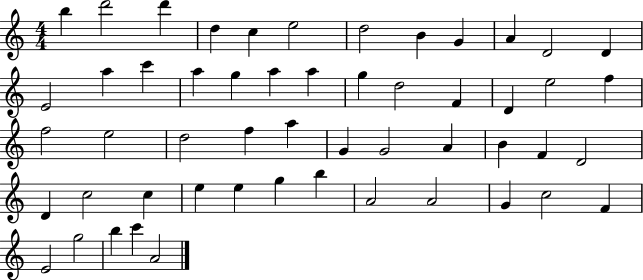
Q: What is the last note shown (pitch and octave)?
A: A4